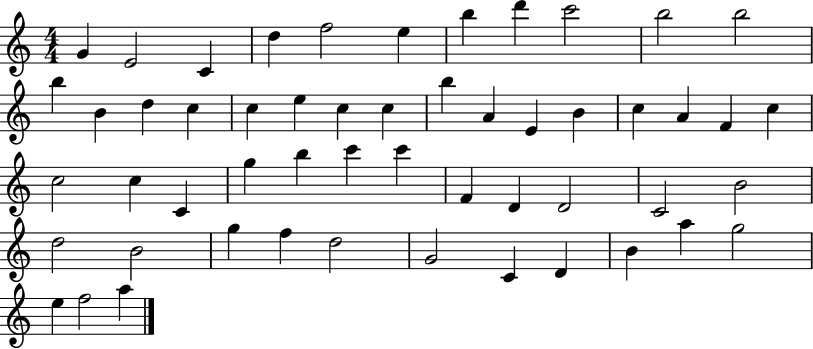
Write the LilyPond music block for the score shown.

{
  \clef treble
  \numericTimeSignature
  \time 4/4
  \key c \major
  g'4 e'2 c'4 | d''4 f''2 e''4 | b''4 d'''4 c'''2 | b''2 b''2 | \break b''4 b'4 d''4 c''4 | c''4 e''4 c''4 c''4 | b''4 a'4 e'4 b'4 | c''4 a'4 f'4 c''4 | \break c''2 c''4 c'4 | g''4 b''4 c'''4 c'''4 | f'4 d'4 d'2 | c'2 b'2 | \break d''2 b'2 | g''4 f''4 d''2 | g'2 c'4 d'4 | b'4 a''4 g''2 | \break e''4 f''2 a''4 | \bar "|."
}